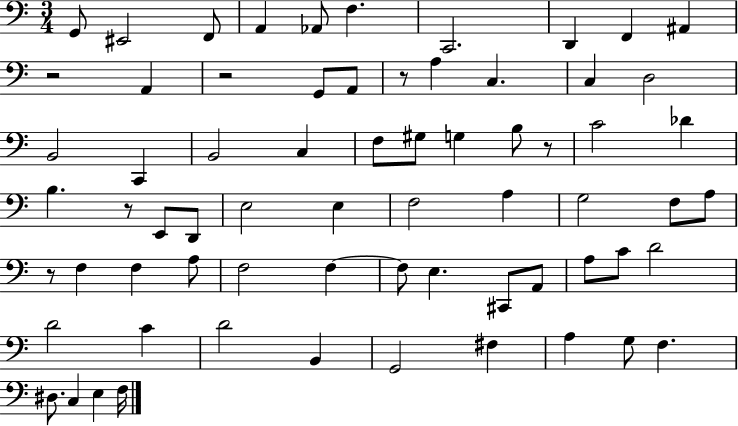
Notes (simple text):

G2/e E#2/h F2/e A2/q Ab2/e F3/q. C2/h. D2/q F2/q A#2/q R/h A2/q R/h G2/e A2/e R/e A3/q C3/q. C3/q D3/h B2/h C2/q B2/h C3/q F3/e G#3/e G3/q B3/e R/e C4/h Db4/q B3/q. R/e E2/e D2/e E3/h E3/q F3/h A3/q G3/h F3/e A3/e R/e F3/q F3/q A3/e F3/h F3/q F3/e E3/q. C#2/e A2/e A3/e C4/e D4/h D4/h C4/q D4/h B2/q G2/h F#3/q A3/q G3/e F3/q. D#3/e. C3/q E3/q F3/s